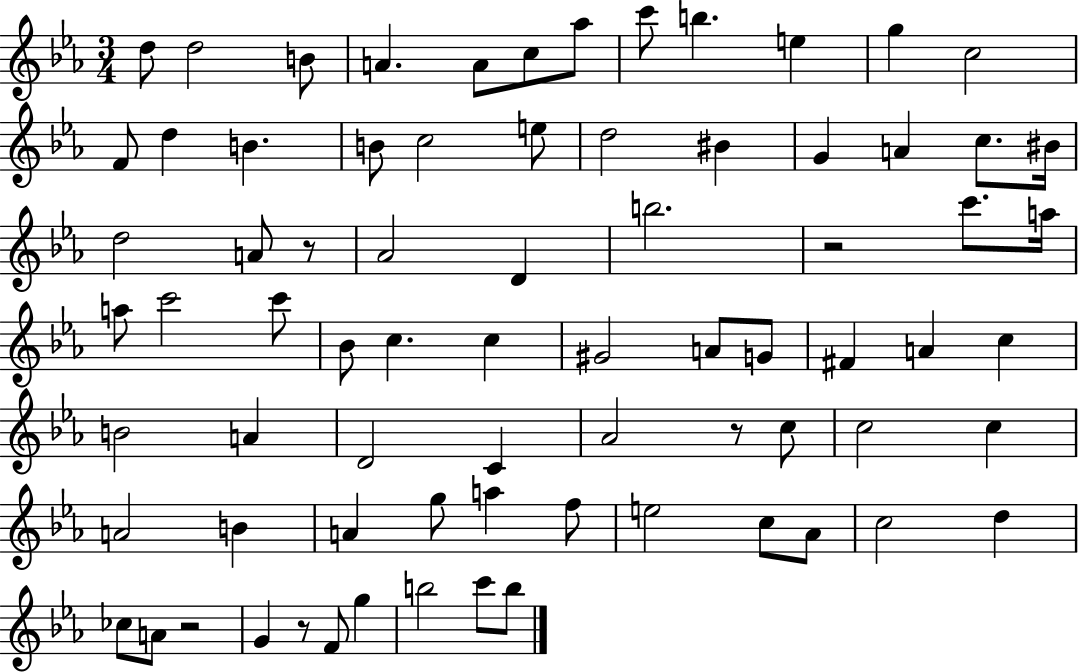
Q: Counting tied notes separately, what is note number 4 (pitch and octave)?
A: A4